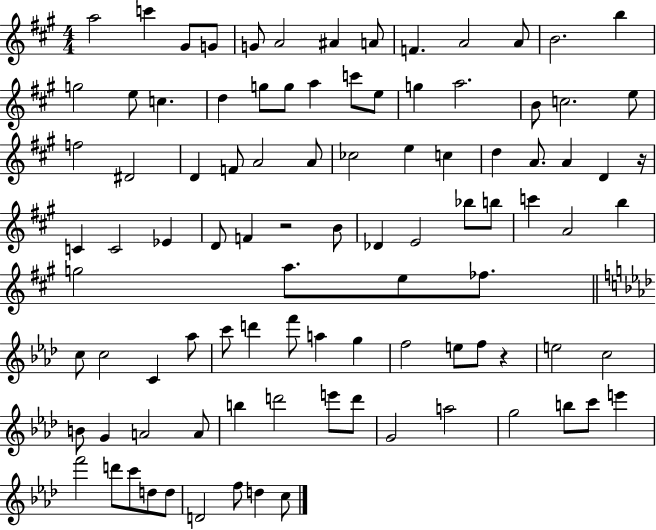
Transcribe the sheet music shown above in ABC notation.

X:1
T:
M:4/4
L:1/8
K:A
a4 =c'2 G =G | =G A4 ^A2 =A | =F3 A4 A | B6 b2 |
=g4 e =c3 | d2 =g =g a2 =c' e | =g2 a6 | B =c6 e |
=f4 ^D4 | D2 =F A4 A | _c4 e2 =c2 | d2 A3/2 A2 D2 z/2 |
=C2 =C4 _E2 | D =F2 z4 B | _D2 E4 _b =b | =c'2 A4 b2 |
=g4 a3/2 e _f3/2 ||
K:Ab
c c4 C2 a | c' =d'2 f' =a2 g2 | f4 =e f z2 | =e4 c4 |
=B G2 =A4 =A | =b2 =d'4 =e' =d' | G4 =a4 | g4 =b c' =e'2 |
f'4 =d' c' =d =d | =D4 f =d2 c |]